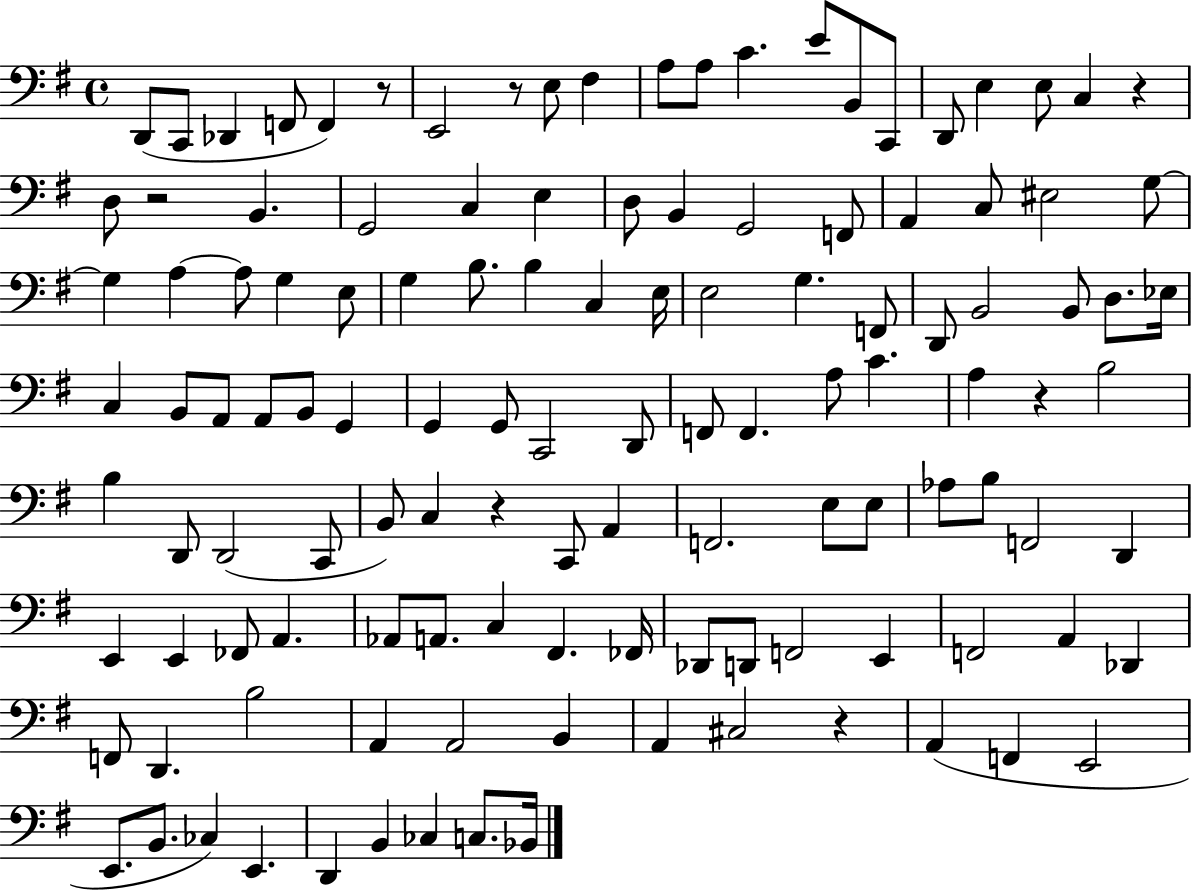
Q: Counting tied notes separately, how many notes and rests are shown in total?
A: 123